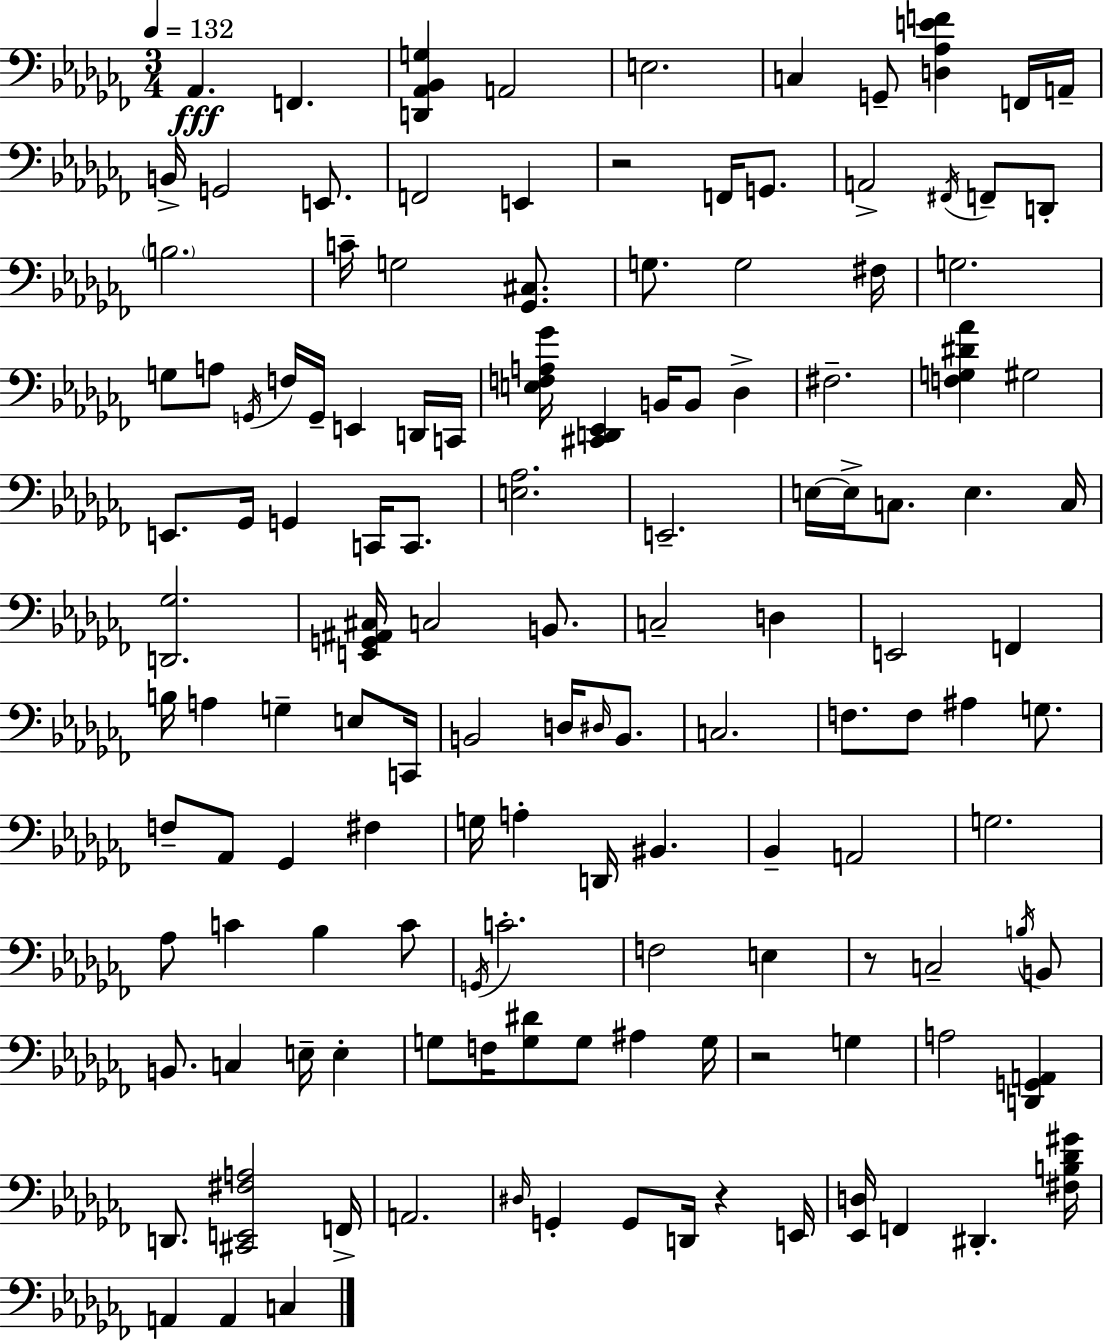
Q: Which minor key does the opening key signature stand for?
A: Ab minor